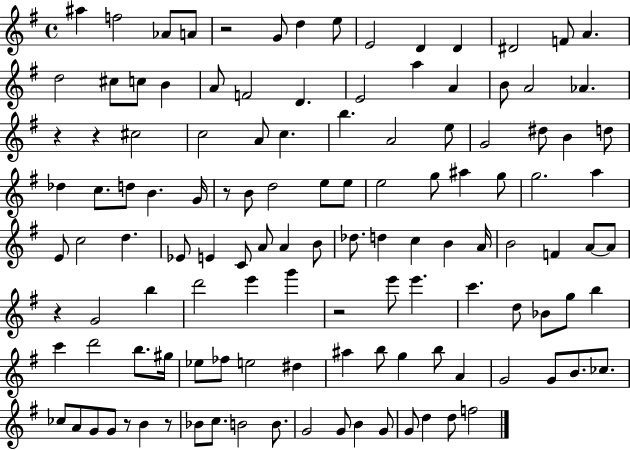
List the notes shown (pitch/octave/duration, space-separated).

A#5/q F5/h Ab4/e A4/e R/h G4/e D5/q E5/e E4/h D4/q D4/q D#4/h F4/e A4/q. D5/h C#5/e C5/e B4/q A4/e F4/h D4/q. E4/h A5/q A4/q B4/e A4/h Ab4/q. R/q R/q C#5/h C5/h A4/e C5/q. B5/q. A4/h E5/e G4/h D#5/e B4/q D5/e Db5/q C5/e. D5/e B4/q. G4/s R/e B4/e D5/h E5/e E5/e E5/h G5/e A#5/q G5/e G5/h. A5/q E4/e C5/h D5/q. Eb4/e E4/q C4/e A4/e A4/q B4/e Db5/e. D5/q C5/q B4/q A4/s B4/h F4/q A4/e A4/e R/q G4/h B5/q D6/h E6/q G6/q R/h E6/e E6/q. C6/q. D5/e Bb4/e G5/e B5/q C6/q D6/h B5/e. G#5/s Eb5/e Fb5/e E5/h D#5/q A#5/q B5/e G5/q B5/e A4/q G4/h G4/e B4/e. Cb5/e. Cb5/e A4/e G4/e G4/e R/e B4/q R/e Bb4/e C5/e. B4/h B4/e. G4/h G4/e B4/q G4/e G4/e D5/q D5/e F5/h